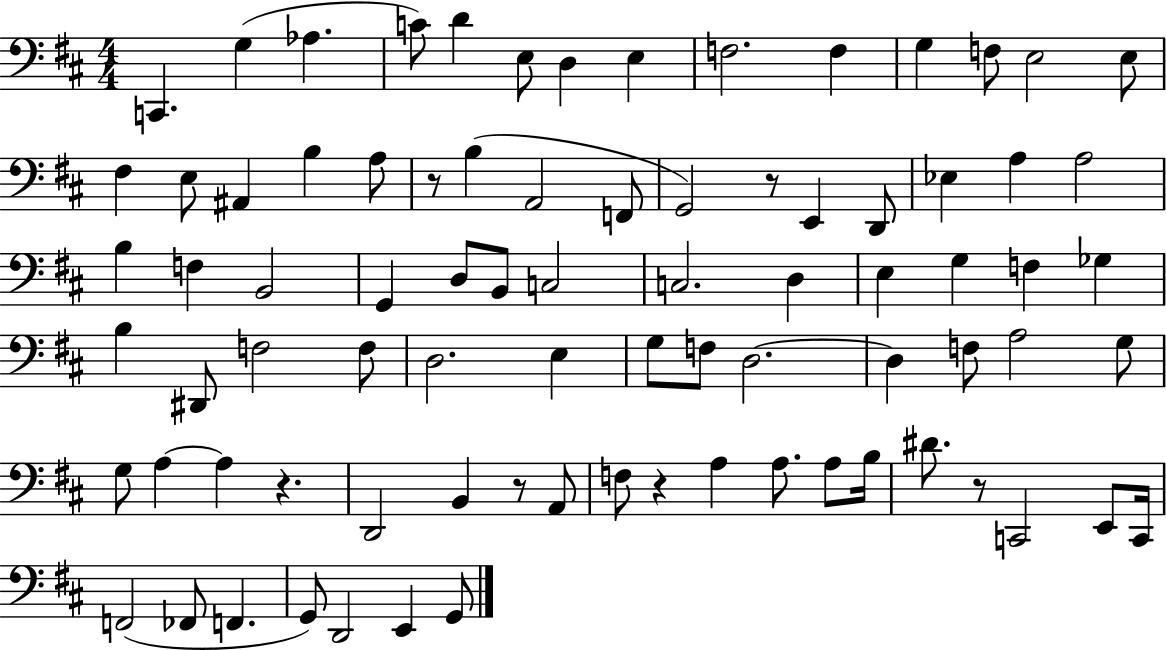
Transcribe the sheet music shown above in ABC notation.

X:1
T:
M:4/4
L:1/8
K:D clef=bass
=C,,3 (G,2 _A,3 | =C) D2 E, D,2 E,2 | =F,6 =F,2 | G,2 =F, E,4 E, |
F,2 E, ^A,,2 B,2 =A, | z (B,2 A,,4 =F,, | G,,4) z E,,2 D,, | _E,2 A,2 A,4 |
B,2 =F,2 B,,4 | G,,2 D, B,, =C,4 | =C,6 D,2 | E,2 G,2 =F,2 _G,2 |
B,2 ^D,, =F,4 =F, | D,6 E,2 | G, =F, D,6- | D,2 =F, A,4 G, |
G, A,2- A,2 z3 | D,,4 B,,2 z A,, | =F, z2 A,2 A,3/2 A, B,/2 | ^D3/2 z =C,,4 E,, =C,,/2 |
(=F,,4 _F,, =F,,3 | G,,) D,,4 E,,2 G,, |]